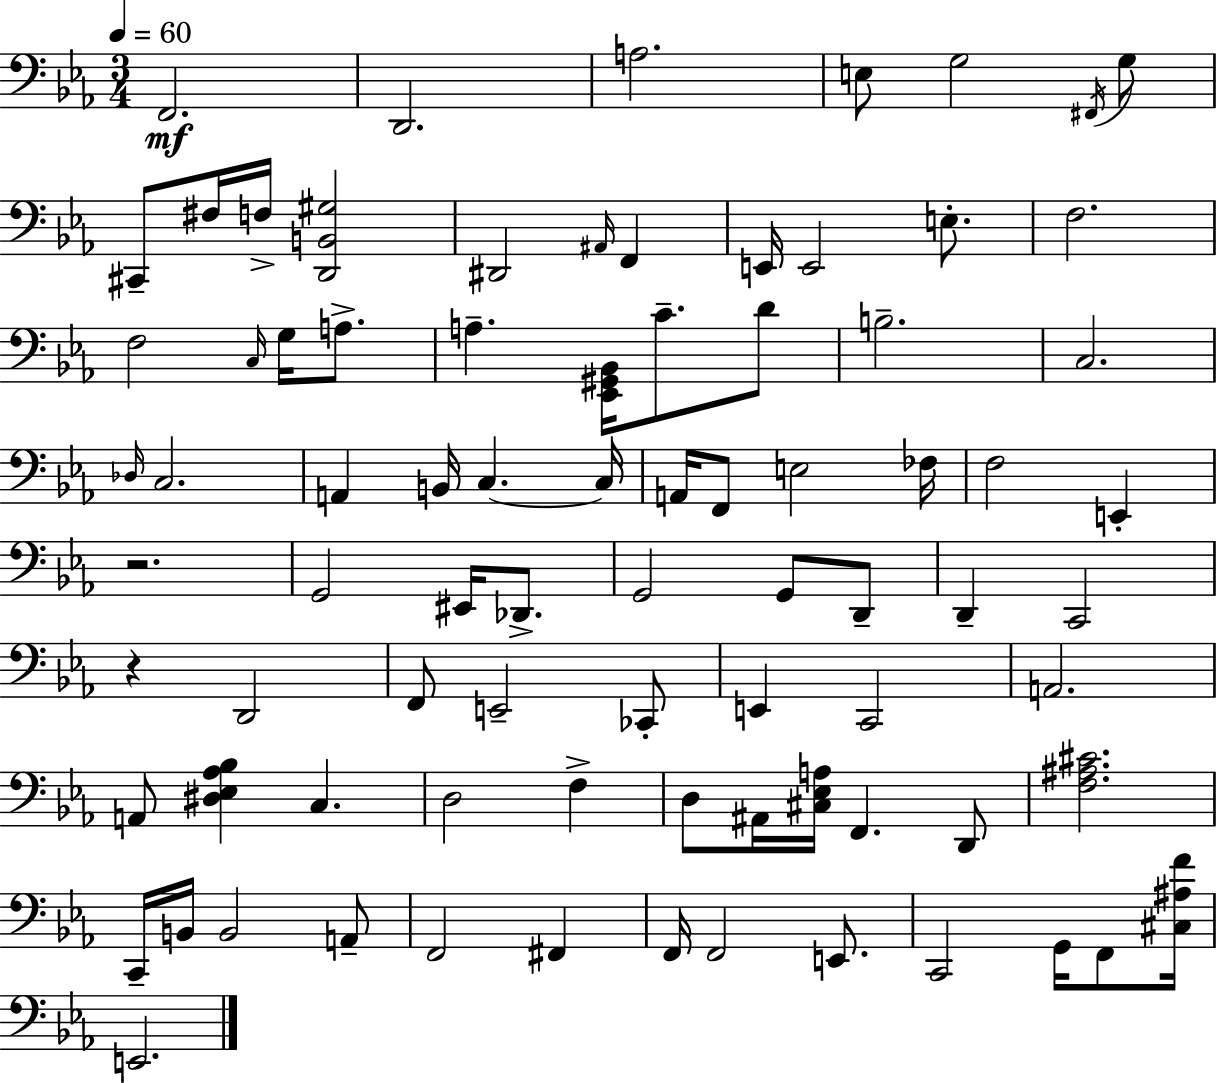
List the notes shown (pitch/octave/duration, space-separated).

F2/h. D2/h. A3/h. E3/e G3/h {F#2/s} G3/e C#2/e F#3/s F3/s [D2,B2,G#3]/h D#2/h {A#2/s} F2/q E2/s E2/h E3/e. F3/h. F3/h {C3/s} G3/s A3/e. A3/q. [Eb2,G#2,Bb2]/s C4/e. D4/e B3/h. C3/h. {Db3/s} C3/h. A2/q B2/s C3/q. C3/s A2/s F2/e E3/h Fb3/s F3/h E2/q R/h. G2/h E#2/s Db2/e. G2/h G2/e D2/e D2/q C2/h R/q D2/h F2/e E2/h Cb2/e E2/q C2/h A2/h. A2/e [D#3,Eb3,Ab3,Bb3]/q C3/q. D3/h F3/q D3/e A#2/s [C#3,Eb3,A3]/s F2/q. D2/e [F3,A#3,C#4]/h. C2/s B2/s B2/h A2/e F2/h F#2/q F2/s F2/h E2/e. C2/h G2/s F2/e [C#3,A#3,F4]/s E2/h.